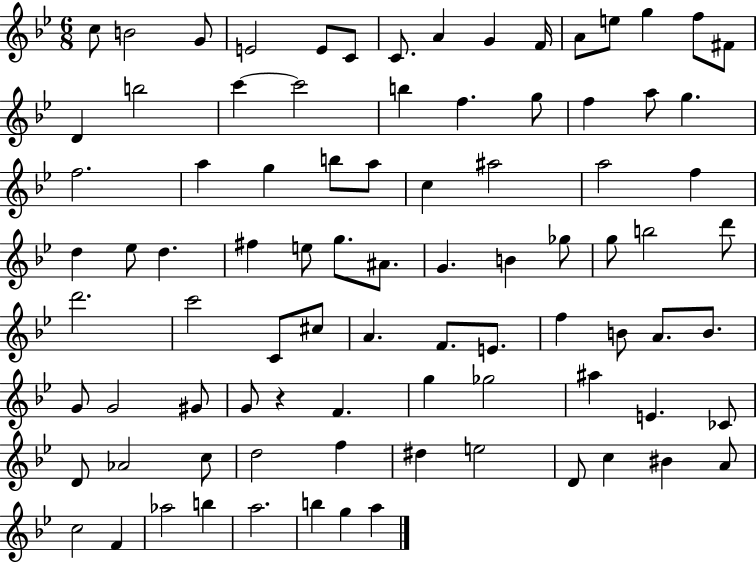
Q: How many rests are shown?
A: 1